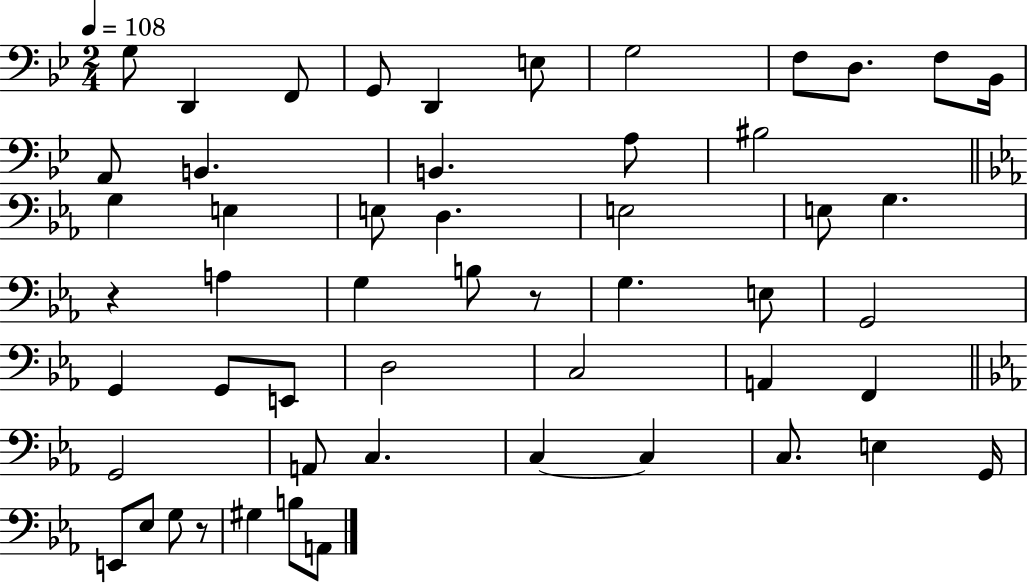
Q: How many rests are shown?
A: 3